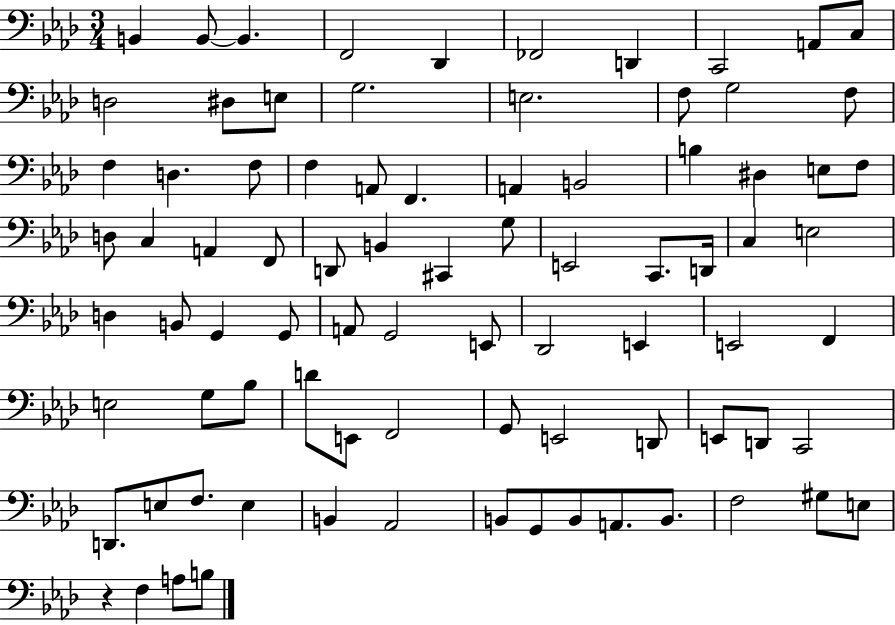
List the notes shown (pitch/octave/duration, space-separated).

B2/q B2/e B2/q. F2/h Db2/q Fb2/h D2/q C2/h A2/e C3/e D3/h D#3/e E3/e G3/h. E3/h. F3/e G3/h F3/e F3/q D3/q. F3/e F3/q A2/e F2/q. A2/q B2/h B3/q D#3/q E3/e F3/e D3/e C3/q A2/q F2/e D2/e B2/q C#2/q G3/e E2/h C2/e. D2/s C3/q E3/h D3/q B2/e G2/q G2/e A2/e G2/h E2/e Db2/h E2/q E2/h F2/q E3/h G3/e Bb3/e D4/e E2/e F2/h G2/e E2/h D2/e E2/e D2/e C2/h D2/e. E3/e F3/e. E3/q B2/q Ab2/h B2/e G2/e B2/e A2/e. B2/e. F3/h G#3/e E3/e R/q F3/q A3/e B3/e